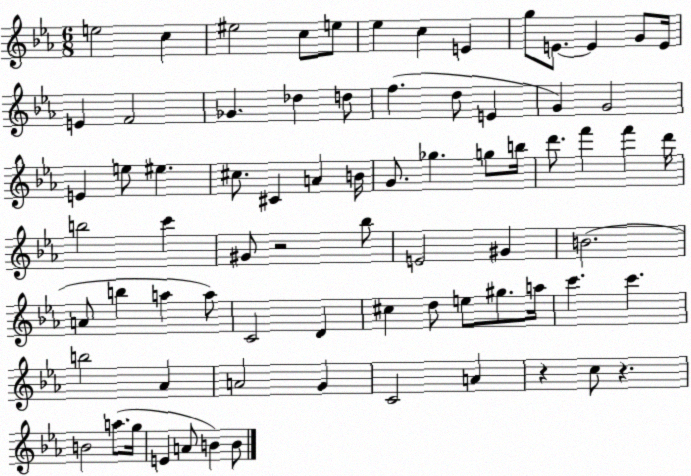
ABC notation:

X:1
T:
M:6/8
L:1/8
K:Eb
=e4 c2 | ^e4 c =e | e2 c2 =E2 | g =E3/2- =E2 G =E/2 |
=E2 F4 | _G3 _d2 =d | (f3 d =E2 | G2) G4 |
=E2 =e ^e3 | ^c3/2 ^C2 =A2 =B/2 | G3/2 _g3 =g =b/2 | d'3/2 f'2 f'2 d'/2 |
=b4 c'2 | ^G z4 b | =E4 ^G2 | (=B6 |
=A =b2 =a2 =a) | C4 D2 | ^c2 d =e ^g3/2 =a/2 | c'3 c'3 |
=b4 A2 | =A4 G2 | C4 =A2 | z2 c z3 |
=B4 (=a3/2 g/2 | =E2 =A =B2) =B |]